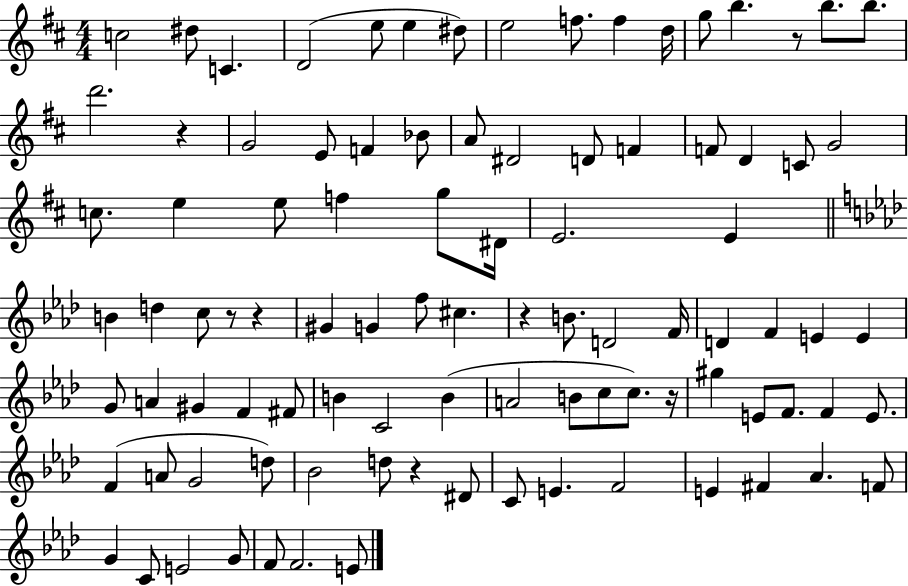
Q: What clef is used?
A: treble